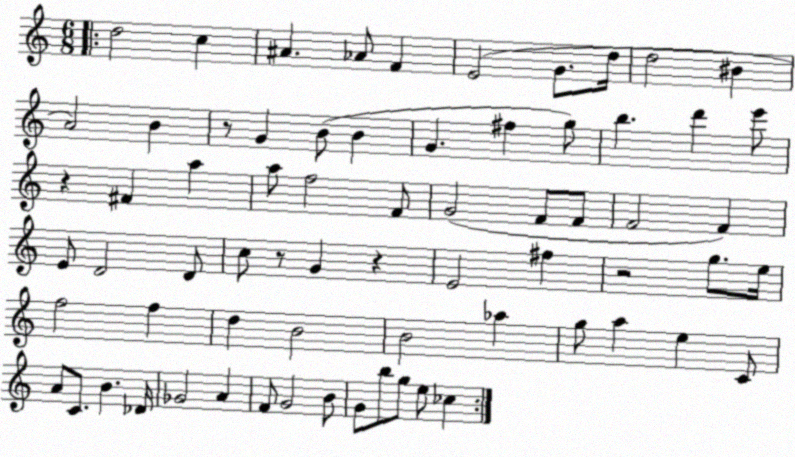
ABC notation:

X:1
T:
M:6/8
L:1/8
K:C
|: d4 c2 | ^A3 _A F2 | (E4 G3/2 d/2 | d4 ^B2 |
A4) B2 | z G2 (B B2 | G3 ^f2 g) | b3 d'2 e' |
z2 ^F2 a2 | a f4 F | (G4 F F | F4 F2) |
E D4 D | c z G2 z2 | E4 ^f2 | z4 g3/2 e/2 |
f4 f2 | d2 B4 | B4 _a2 | g a2 e2 C |
A C3/2 B3 _D/2 | _G4 A2 | F G4 B | G b g e _c2 :|